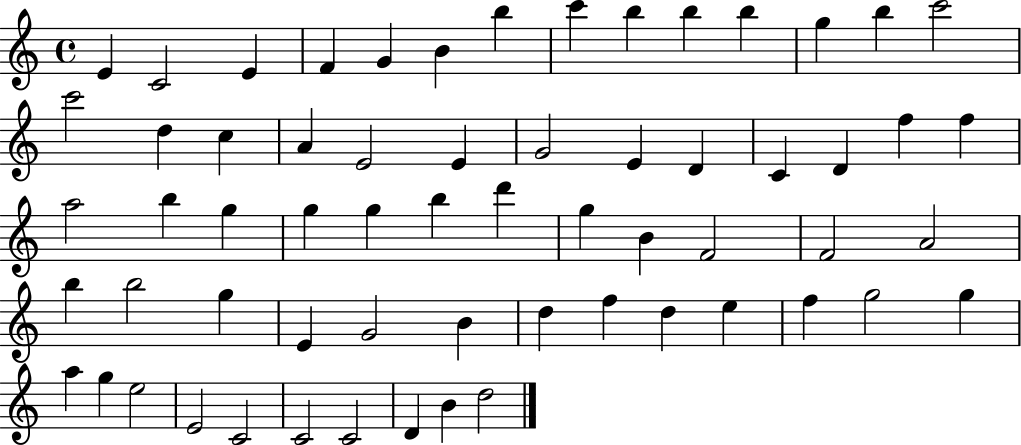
{
  \clef treble
  \time 4/4
  \defaultTimeSignature
  \key c \major
  e'4 c'2 e'4 | f'4 g'4 b'4 b''4 | c'''4 b''4 b''4 b''4 | g''4 b''4 c'''2 | \break c'''2 d''4 c''4 | a'4 e'2 e'4 | g'2 e'4 d'4 | c'4 d'4 f''4 f''4 | \break a''2 b''4 g''4 | g''4 g''4 b''4 d'''4 | g''4 b'4 f'2 | f'2 a'2 | \break b''4 b''2 g''4 | e'4 g'2 b'4 | d''4 f''4 d''4 e''4 | f''4 g''2 g''4 | \break a''4 g''4 e''2 | e'2 c'2 | c'2 c'2 | d'4 b'4 d''2 | \break \bar "|."
}